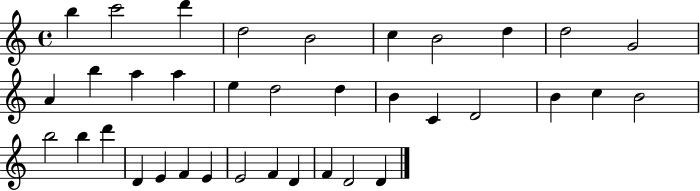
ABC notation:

X:1
T:
M:C
L:1/8
K:C
b2 c'4 d'2 | d4 B4 | c2 B4 d2 | d4 G4 |
A2 b2 a2 a2 | e2 d4 d2 | B2 C2 D4 | B2 c2 B4 |
b4 b2 d'2 | D2 E2 F2 E2 | E4 F2 D2 | F2 D4 D2 |]